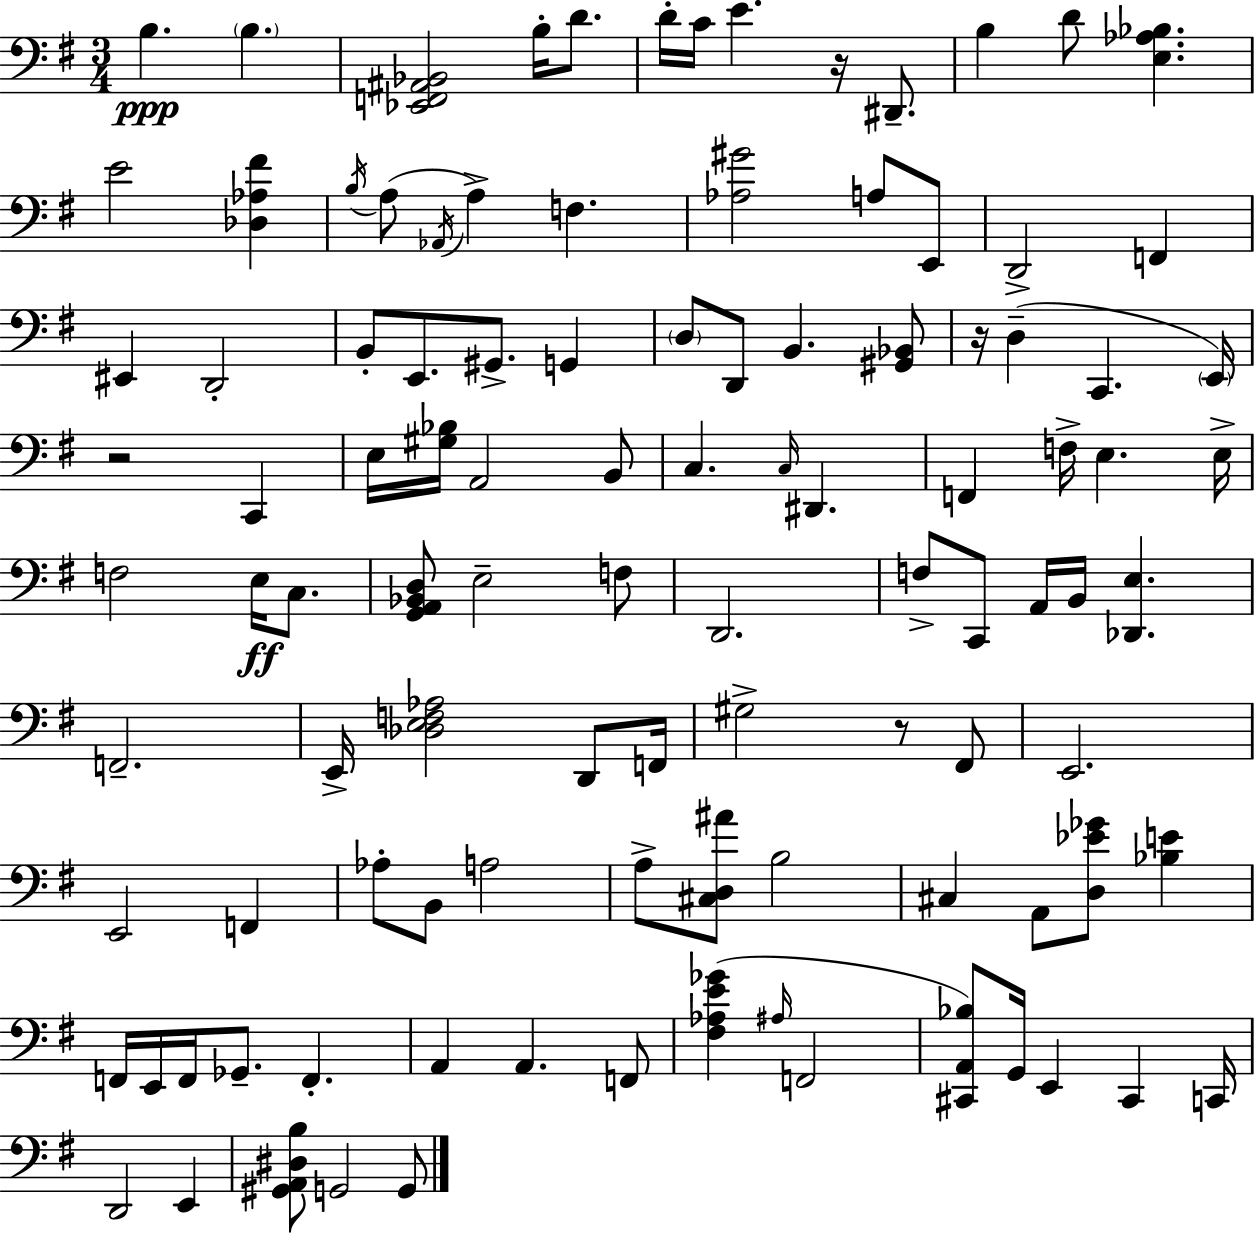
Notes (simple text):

B3/q. B3/q. [Eb2,F2,A#2,Bb2]/h B3/s D4/e. D4/s C4/s E4/q. R/s D#2/e. B3/q D4/e [E3,Ab3,Bb3]/q. E4/h [Db3,Ab3,F#4]/q {B3/s} A3/e {Ab2/s} A3/q F3/q. [Ab3,G#4]/h A3/e E2/e D2/h F2/q E#2/q D2/h B2/e E2/e. G#2/e. G2/q D3/e D2/e B2/q. [G#2,Bb2]/e R/s D3/q C2/q. E2/s R/h C2/q E3/s [G#3,Bb3]/s A2/h B2/e C3/q. {C3/s} D#2/q. F2/q F3/s E3/q. E3/s F3/h E3/s C3/e. [G2,A2,Bb2,D3]/e E3/h F3/e D2/h. F3/e C2/e A2/s B2/s [Db2,E3]/q. F2/h. E2/s [Db3,E3,F3,Ab3]/h D2/e F2/s G#3/h R/e F#2/e E2/h. E2/h F2/q Ab3/e B2/e A3/h A3/e [C#3,D3,A#4]/e B3/h C#3/q A2/e [D3,Eb4,Gb4]/e [Bb3,E4]/q F2/s E2/s F2/s Gb2/e. F2/q. A2/q A2/q. F2/e [F#3,Ab3,E4,Gb4]/q {A#3/s} F2/h [C#2,A2,Bb3]/e G2/s E2/q C#2/q C2/s D2/h E2/q [G#2,A2,D#3,B3]/e G2/h G2/e